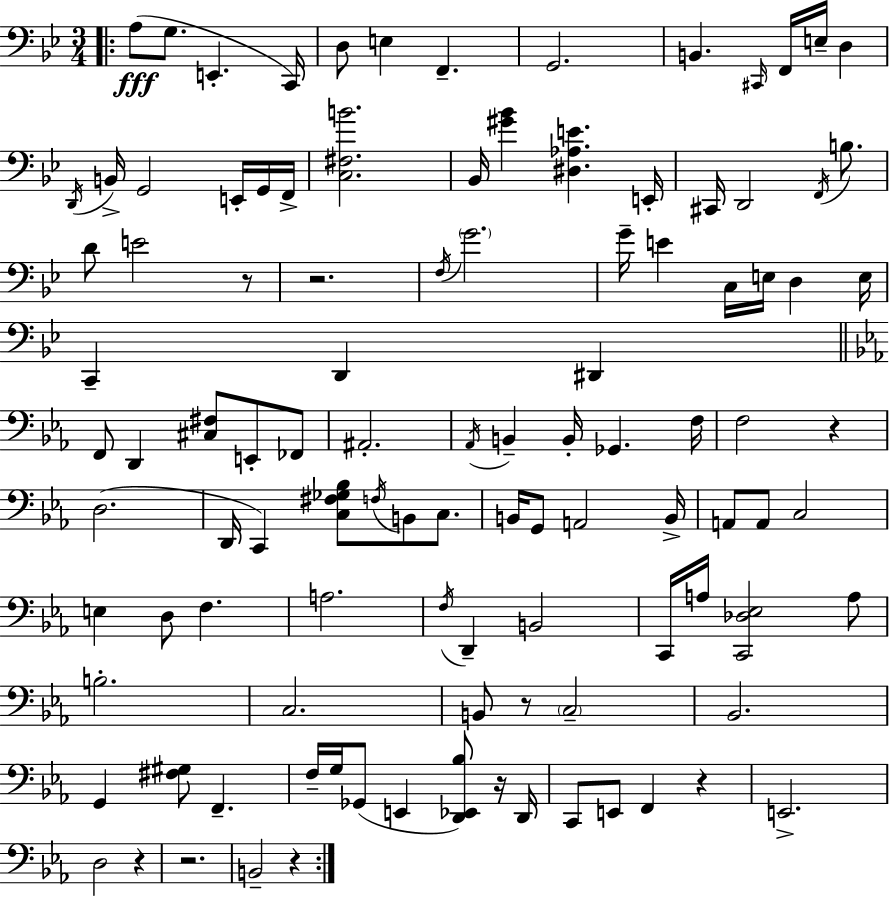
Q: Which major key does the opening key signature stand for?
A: Bb major